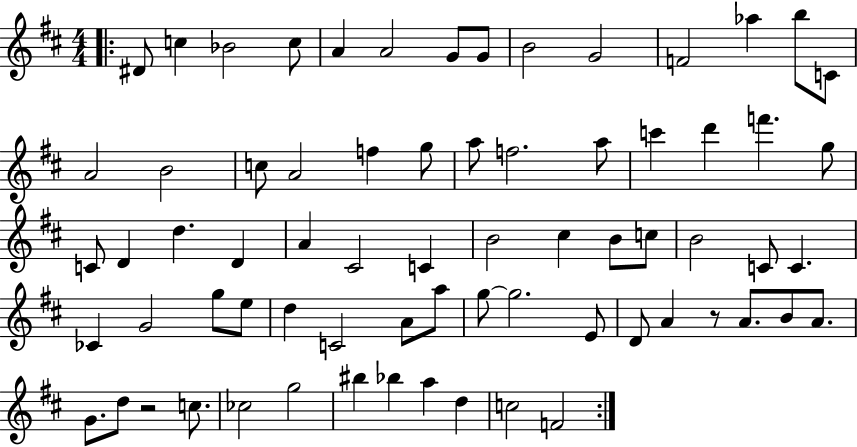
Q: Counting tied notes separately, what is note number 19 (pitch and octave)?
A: F5